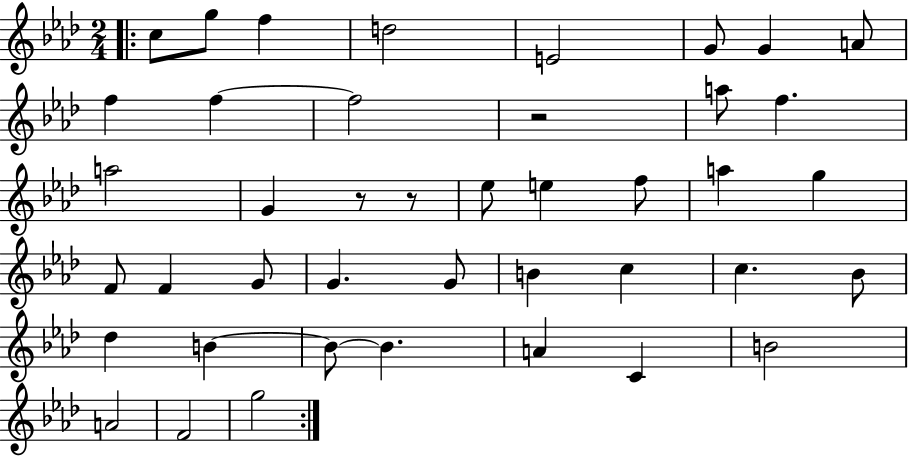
{
  \clef treble
  \numericTimeSignature
  \time 2/4
  \key aes \major
  \repeat volta 2 { \bar ".|:" c''8 g''8 f''4 | d''2 | e'2 | g'8 g'4 a'8 | \break f''4 f''4~ | f''2 | r2 | a''8 f''4. | \break a''2 | g'4 r8 r8 | ees''8 e''4 f''8 | a''4 g''4 | \break f'8 f'4 g'8 | g'4. g'8 | b'4 c''4 | c''4. bes'8 | \break des''4 b'4~ | b'8~ b'4. | a'4 c'4 | b'2 | \break a'2 | f'2 | g''2 | }
}